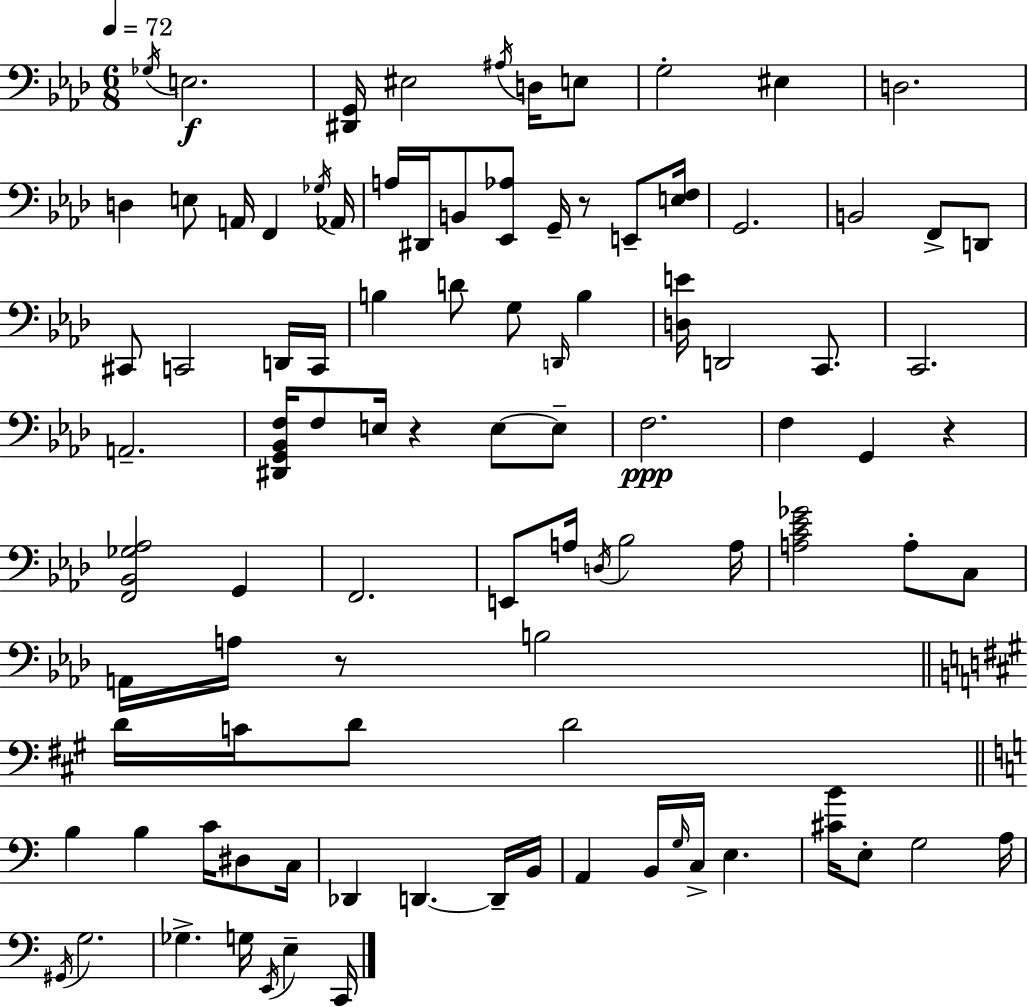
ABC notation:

X:1
T:
M:6/8
L:1/8
Q:1/4=72
K:Ab clef=bass
{/_G,/2} !f!=E,6 | [^D,,G,,]/2 ^E,4 {/^A,/2} =D,/2 =E, | .G,4 ^E,2 | =D,6 |
=D,2 =E, =A,,/2 F,,2 {/_G,/2} _A,,/2 | =A,/2 ^D,,/2 =B,, [E,,_A,] !tenuto!G,,/2 z !tenuto!=E,, [=E,F,]/2 | G,,6 | =B,,4 !accent!F,, =D,, |
^C,, =C,,4 =D,,/2 =C,,/2 | =B,2 =D G, {=D,,/2} =B,2 | [=D,=E]/2 =D,,4 C,,3/2 | C,,6 |
!tenuto!=A,,6 | [^D,,G,,B,,F,]/2 F, =E,/2 z2 =E,- !tenuto!=E, | !ppp!F,6 | F,2 G,,2 z2 |
[F,,B,,_G,A,]4 =G,,2 | F,,6 | =E,, =A,/2 {/=D,/2} B,4 =A,/2 | [=A,CE_G]4 .=A, C, |
=A,,/2 =A,/2 z =B,4 ||
K:A clef=bass
D/2 =C/2 D D4 ||
K:C clef=bass
B,2 B,2 C/2 ^D, C,/2 | _D,,2 =D,,3- !tenuto!=D,,/2 B,,/2 | A,,2 B,,/2 {G,/2} !accent!C,/2 E,3 | [^CB]/2 .E, G,4 A,/2 |
{/^G,,/2} =G,6 | !accent!_G,3 =G,/2 {/E,,/2} !tenuto!E,2 C,,/2 |]